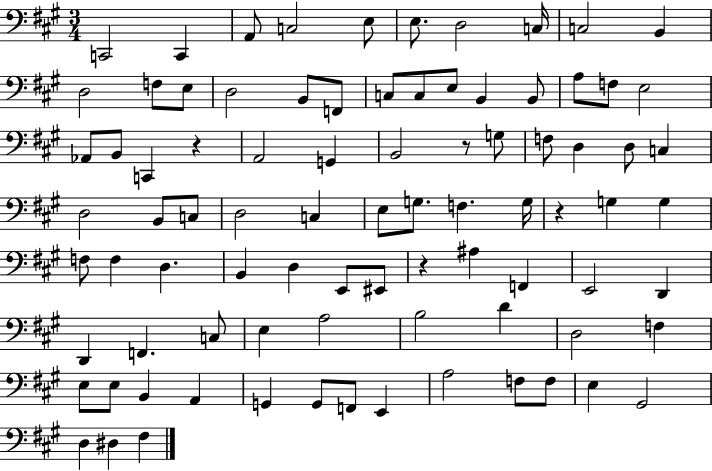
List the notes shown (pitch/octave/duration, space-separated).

C2/h C2/q A2/e C3/h E3/e E3/e. D3/h C3/s C3/h B2/q D3/h F3/e E3/e D3/h B2/e F2/e C3/e C3/e E3/e B2/q B2/e A3/e F3/e E3/h Ab2/e B2/e C2/q R/q A2/h G2/q B2/h R/e G3/e F3/e D3/q D3/e C3/q D3/h B2/e C3/e D3/h C3/q E3/e G3/e. F3/q. G3/s R/q G3/q G3/q F3/e F3/q D3/q. B2/q D3/q E2/e E#2/e R/q A#3/q F2/q E2/h D2/q D2/q F2/q. C3/e E3/q A3/h B3/h D4/q D3/h F3/q E3/e E3/e B2/q A2/q G2/q G2/e F2/e E2/q A3/h F3/e F3/e E3/q G#2/h D3/q D#3/q F#3/q